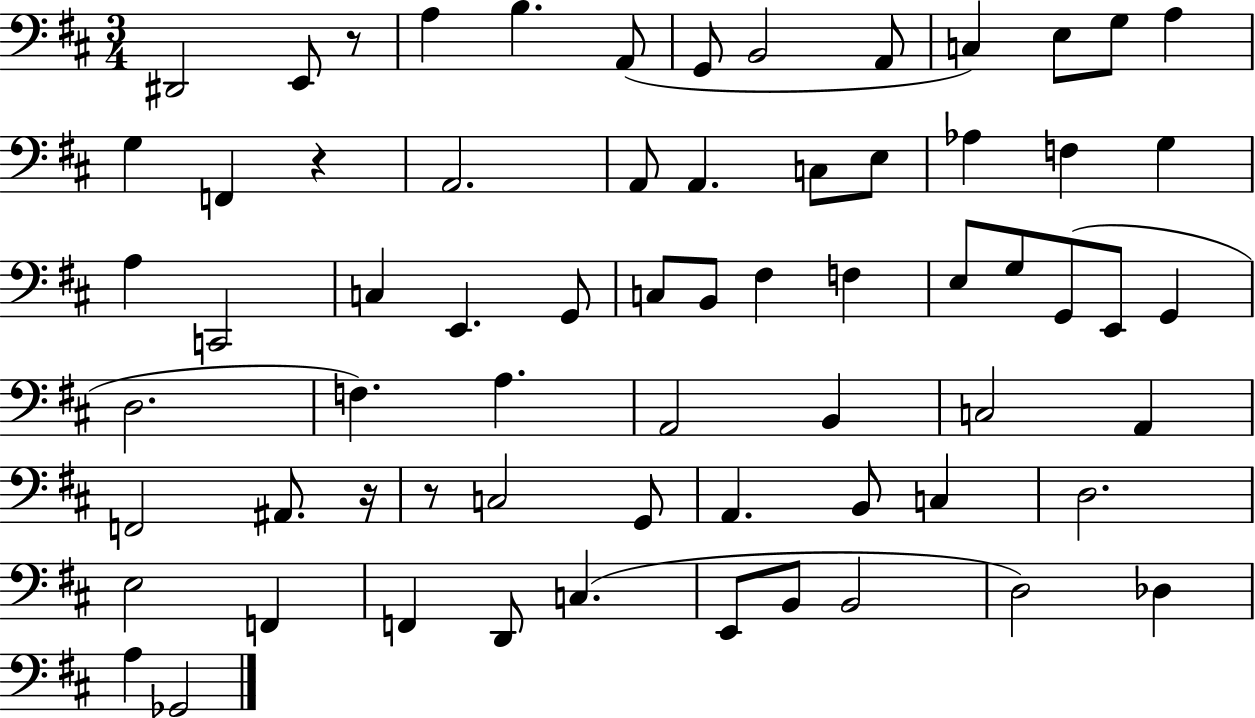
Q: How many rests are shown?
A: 4